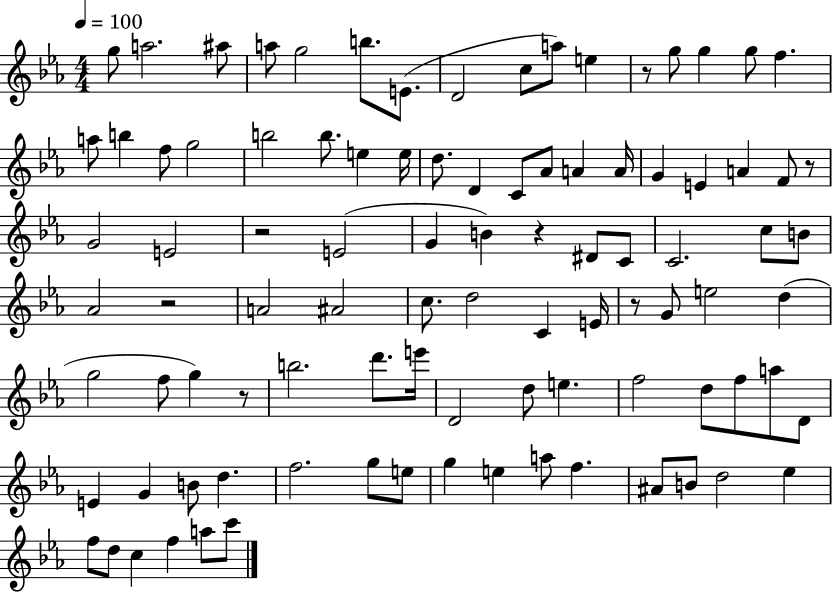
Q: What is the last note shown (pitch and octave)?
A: C6